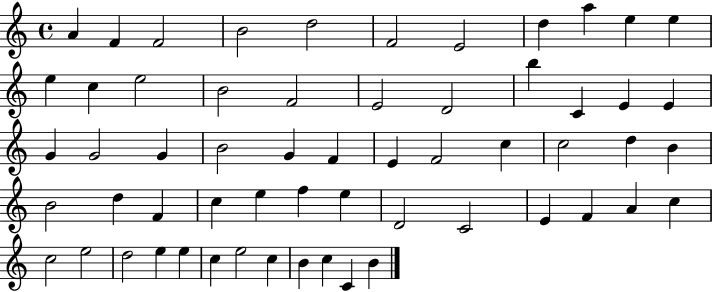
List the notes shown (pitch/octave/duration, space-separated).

A4/q F4/q F4/h B4/h D5/h F4/h E4/h D5/q A5/q E5/q E5/q E5/q C5/q E5/h B4/h F4/h E4/h D4/h B5/q C4/q E4/q E4/q G4/q G4/h G4/q B4/h G4/q F4/q E4/q F4/h C5/q C5/h D5/q B4/q B4/h D5/q F4/q C5/q E5/q F5/q E5/q D4/h C4/h E4/q F4/q A4/q C5/q C5/h E5/h D5/h E5/q E5/q C5/q E5/h C5/q B4/q C5/q C4/q B4/q